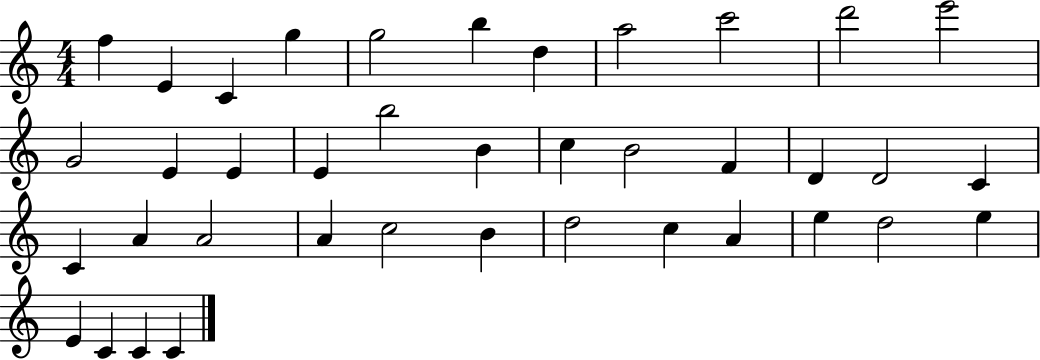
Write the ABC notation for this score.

X:1
T:
M:4/4
L:1/8
K:C
f2 E2 C2 g2 | g4 b2 d2 | a4 c'4 | d'4 e'4 |
G4 E2 E2 | E2 b4 B2 | c2 B4 F2 | D2 D4 C2 |
C2 A2 A4 | A2 c4 B2 | d4 c2 A2 | e2 d4 e2 |
E2 C2 C2 C2 |]